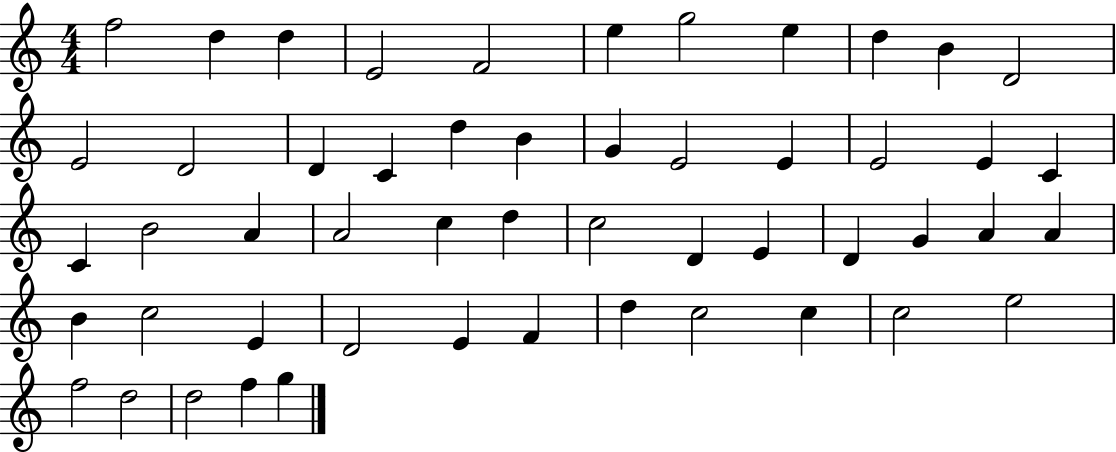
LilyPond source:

{
  \clef treble
  \numericTimeSignature
  \time 4/4
  \key c \major
  f''2 d''4 d''4 | e'2 f'2 | e''4 g''2 e''4 | d''4 b'4 d'2 | \break e'2 d'2 | d'4 c'4 d''4 b'4 | g'4 e'2 e'4 | e'2 e'4 c'4 | \break c'4 b'2 a'4 | a'2 c''4 d''4 | c''2 d'4 e'4 | d'4 g'4 a'4 a'4 | \break b'4 c''2 e'4 | d'2 e'4 f'4 | d''4 c''2 c''4 | c''2 e''2 | \break f''2 d''2 | d''2 f''4 g''4 | \bar "|."
}